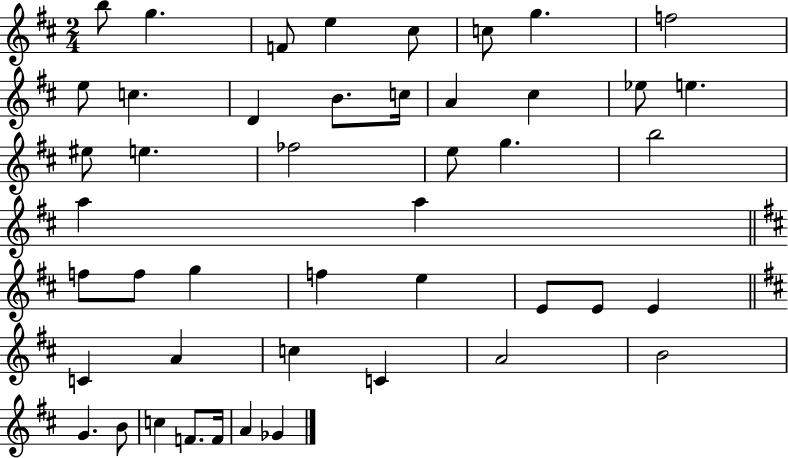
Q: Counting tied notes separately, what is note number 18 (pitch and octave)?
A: E#5